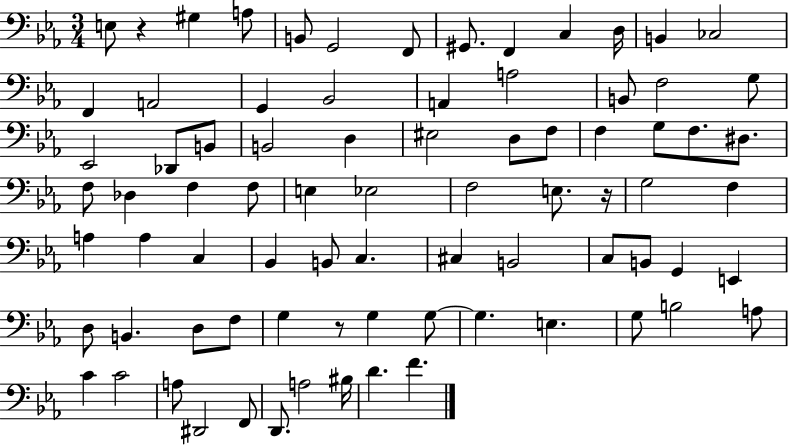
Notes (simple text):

E3/e R/q G#3/q A3/e B2/e G2/h F2/e G#2/e. F2/q C3/q D3/s B2/q Cb3/h F2/q A2/h G2/q Bb2/h A2/q A3/h B2/e F3/h G3/e Eb2/h Db2/e B2/e B2/h D3/q E#3/h D3/e F3/e F3/q G3/e F3/e. D#3/e. F3/e Db3/q F3/q F3/e E3/q Eb3/h F3/h E3/e. R/s G3/h F3/q A3/q A3/q C3/q Bb2/q B2/e C3/q. C#3/q B2/h C3/e B2/e G2/q E2/q D3/e B2/q. D3/e F3/e G3/q R/e G3/q G3/e G3/q. E3/q. G3/e B3/h A3/e C4/q C4/h A3/e D#2/h F2/e D2/e. A3/h B#3/s D4/q. F4/q.